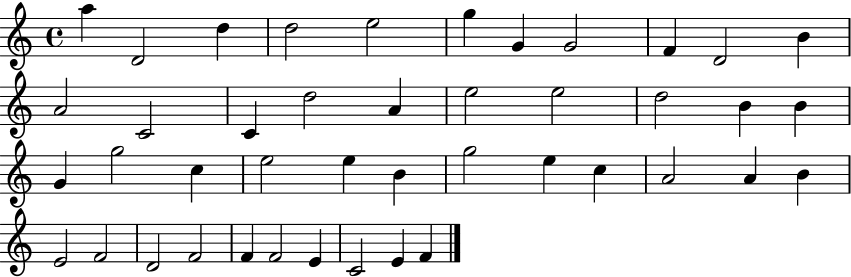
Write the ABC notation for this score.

X:1
T:
M:C
L:1/8
K:C
a2 D4 d2 | d4 e4 | g2 G2 G4 | F2 D4 B2 |
A4 C4 | C2 d4 A2 | e4 e4 | d4 B2 B2 |
G2 g4 c2 | e4 e2 B2 | g4 e2 c2 | A4 A2 B2 |
E4 F4 | D4 F4 | F2 F4 E2 | C4 E2 F2 |]